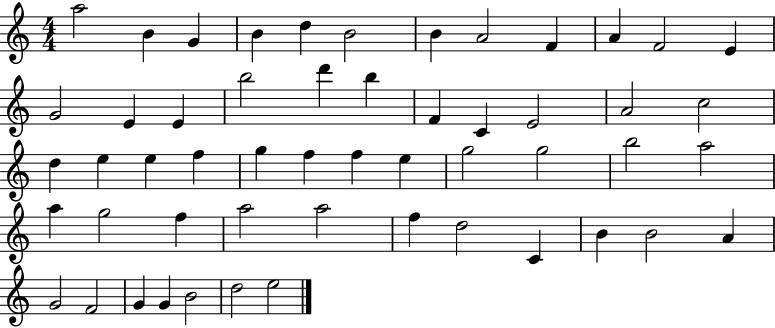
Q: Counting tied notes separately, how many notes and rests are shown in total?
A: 53